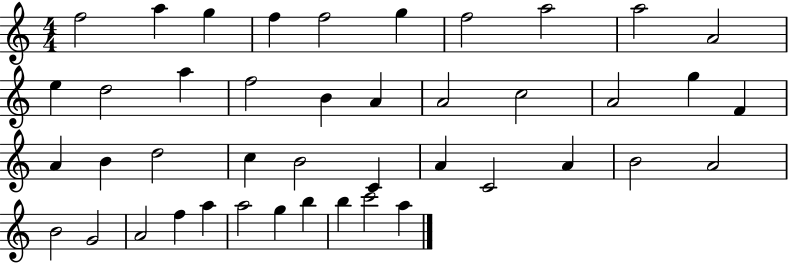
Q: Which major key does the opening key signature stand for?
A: C major